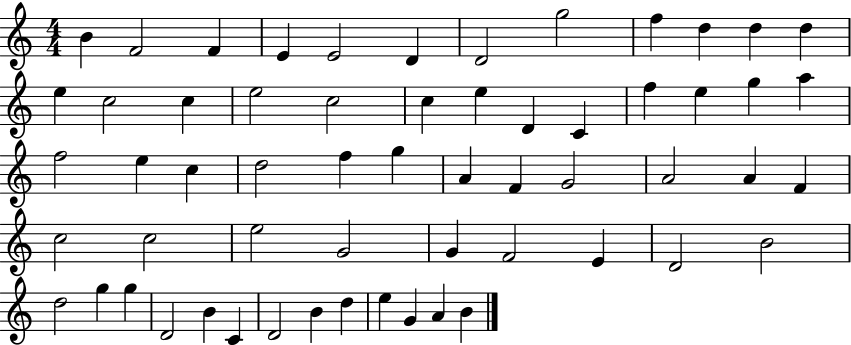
{
  \clef treble
  \numericTimeSignature
  \time 4/4
  \key c \major
  b'4 f'2 f'4 | e'4 e'2 d'4 | d'2 g''2 | f''4 d''4 d''4 d''4 | \break e''4 c''2 c''4 | e''2 c''2 | c''4 e''4 d'4 c'4 | f''4 e''4 g''4 a''4 | \break f''2 e''4 c''4 | d''2 f''4 g''4 | a'4 f'4 g'2 | a'2 a'4 f'4 | \break c''2 c''2 | e''2 g'2 | g'4 f'2 e'4 | d'2 b'2 | \break d''2 g''4 g''4 | d'2 b'4 c'4 | d'2 b'4 d''4 | e''4 g'4 a'4 b'4 | \break \bar "|."
}